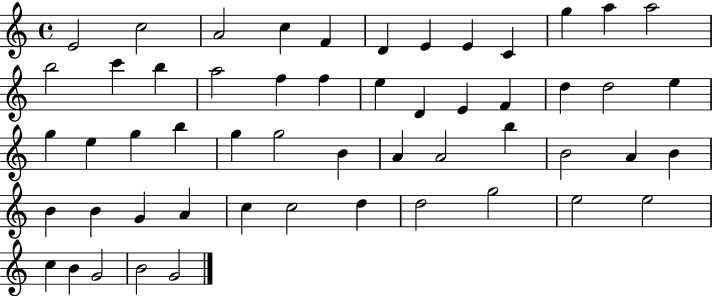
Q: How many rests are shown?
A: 0